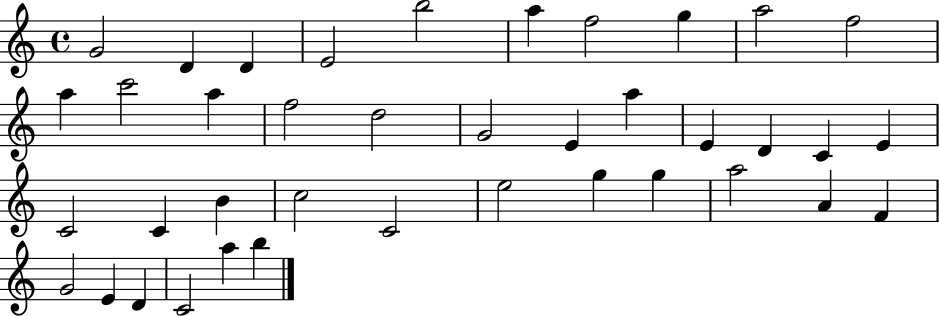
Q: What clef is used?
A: treble